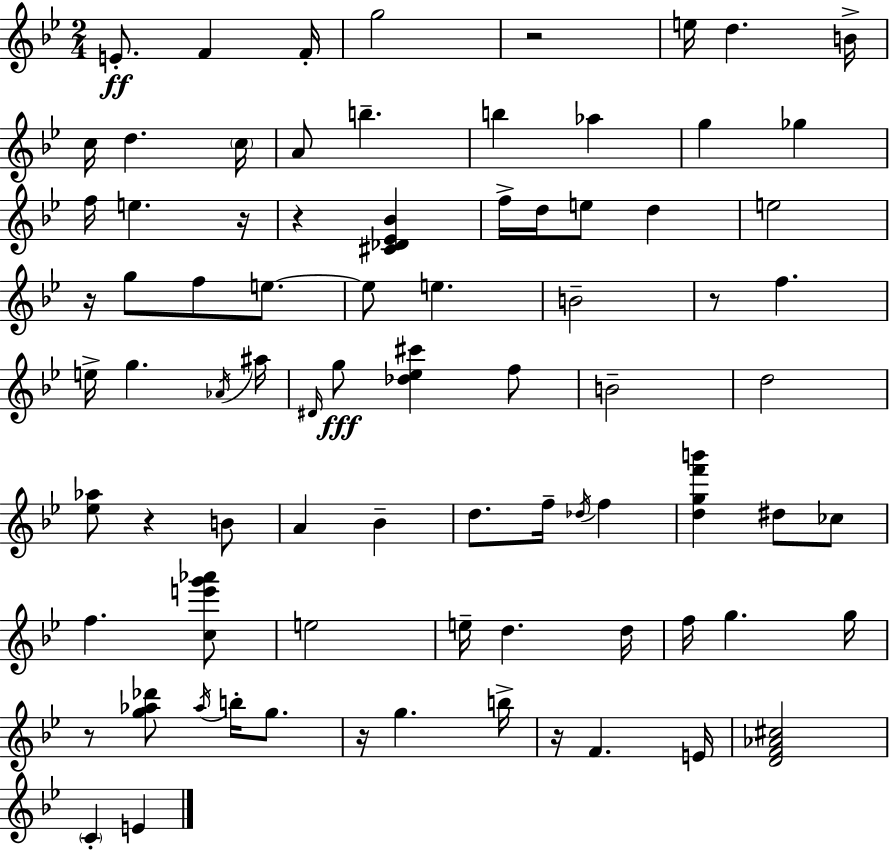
X:1
T:
M:2/4
L:1/8
K:Gm
!ff!.=E3/2 F2 .F/2 | g4 | z4 | =e/2 d3 !accent!=B/2 |
c/2 d3 c/2 | A !tenuto!=b3 | =b2 _a2 | g2 _g2 |
f/2 =e3 z/2 | z2 [^C_DEB]2 | !accent!f/2 d/2 =e d2 | =e4 |
z/2 g f =e3/2- | =e =e3 | !tenuto!=B4 | z f3 |
!accent!=e/2 g3 {/_A/2} ^a/2 | {^D/2} !fff!g [_de^c']2 f | !tenuto!=B4 | d4 |
[e_a] z2 =B | A2 !tenuto!B2 | d3/2 !tenuto!f/2 {/_d/2} f2 | [dgf'=b']2 ^d _c |
f3 [c=e'g'_a'] | =e4 | !tenuto!=e/2 d3 d/2 | f/2 g3 g/2 |
z [g_a_d'] {/_a/2} .=b/2 g3/2 | z/2 g3 !accent!=b/2 | z/2 F3 =E/2 | [DF_A^c]4 |
.C2 =E2 |]